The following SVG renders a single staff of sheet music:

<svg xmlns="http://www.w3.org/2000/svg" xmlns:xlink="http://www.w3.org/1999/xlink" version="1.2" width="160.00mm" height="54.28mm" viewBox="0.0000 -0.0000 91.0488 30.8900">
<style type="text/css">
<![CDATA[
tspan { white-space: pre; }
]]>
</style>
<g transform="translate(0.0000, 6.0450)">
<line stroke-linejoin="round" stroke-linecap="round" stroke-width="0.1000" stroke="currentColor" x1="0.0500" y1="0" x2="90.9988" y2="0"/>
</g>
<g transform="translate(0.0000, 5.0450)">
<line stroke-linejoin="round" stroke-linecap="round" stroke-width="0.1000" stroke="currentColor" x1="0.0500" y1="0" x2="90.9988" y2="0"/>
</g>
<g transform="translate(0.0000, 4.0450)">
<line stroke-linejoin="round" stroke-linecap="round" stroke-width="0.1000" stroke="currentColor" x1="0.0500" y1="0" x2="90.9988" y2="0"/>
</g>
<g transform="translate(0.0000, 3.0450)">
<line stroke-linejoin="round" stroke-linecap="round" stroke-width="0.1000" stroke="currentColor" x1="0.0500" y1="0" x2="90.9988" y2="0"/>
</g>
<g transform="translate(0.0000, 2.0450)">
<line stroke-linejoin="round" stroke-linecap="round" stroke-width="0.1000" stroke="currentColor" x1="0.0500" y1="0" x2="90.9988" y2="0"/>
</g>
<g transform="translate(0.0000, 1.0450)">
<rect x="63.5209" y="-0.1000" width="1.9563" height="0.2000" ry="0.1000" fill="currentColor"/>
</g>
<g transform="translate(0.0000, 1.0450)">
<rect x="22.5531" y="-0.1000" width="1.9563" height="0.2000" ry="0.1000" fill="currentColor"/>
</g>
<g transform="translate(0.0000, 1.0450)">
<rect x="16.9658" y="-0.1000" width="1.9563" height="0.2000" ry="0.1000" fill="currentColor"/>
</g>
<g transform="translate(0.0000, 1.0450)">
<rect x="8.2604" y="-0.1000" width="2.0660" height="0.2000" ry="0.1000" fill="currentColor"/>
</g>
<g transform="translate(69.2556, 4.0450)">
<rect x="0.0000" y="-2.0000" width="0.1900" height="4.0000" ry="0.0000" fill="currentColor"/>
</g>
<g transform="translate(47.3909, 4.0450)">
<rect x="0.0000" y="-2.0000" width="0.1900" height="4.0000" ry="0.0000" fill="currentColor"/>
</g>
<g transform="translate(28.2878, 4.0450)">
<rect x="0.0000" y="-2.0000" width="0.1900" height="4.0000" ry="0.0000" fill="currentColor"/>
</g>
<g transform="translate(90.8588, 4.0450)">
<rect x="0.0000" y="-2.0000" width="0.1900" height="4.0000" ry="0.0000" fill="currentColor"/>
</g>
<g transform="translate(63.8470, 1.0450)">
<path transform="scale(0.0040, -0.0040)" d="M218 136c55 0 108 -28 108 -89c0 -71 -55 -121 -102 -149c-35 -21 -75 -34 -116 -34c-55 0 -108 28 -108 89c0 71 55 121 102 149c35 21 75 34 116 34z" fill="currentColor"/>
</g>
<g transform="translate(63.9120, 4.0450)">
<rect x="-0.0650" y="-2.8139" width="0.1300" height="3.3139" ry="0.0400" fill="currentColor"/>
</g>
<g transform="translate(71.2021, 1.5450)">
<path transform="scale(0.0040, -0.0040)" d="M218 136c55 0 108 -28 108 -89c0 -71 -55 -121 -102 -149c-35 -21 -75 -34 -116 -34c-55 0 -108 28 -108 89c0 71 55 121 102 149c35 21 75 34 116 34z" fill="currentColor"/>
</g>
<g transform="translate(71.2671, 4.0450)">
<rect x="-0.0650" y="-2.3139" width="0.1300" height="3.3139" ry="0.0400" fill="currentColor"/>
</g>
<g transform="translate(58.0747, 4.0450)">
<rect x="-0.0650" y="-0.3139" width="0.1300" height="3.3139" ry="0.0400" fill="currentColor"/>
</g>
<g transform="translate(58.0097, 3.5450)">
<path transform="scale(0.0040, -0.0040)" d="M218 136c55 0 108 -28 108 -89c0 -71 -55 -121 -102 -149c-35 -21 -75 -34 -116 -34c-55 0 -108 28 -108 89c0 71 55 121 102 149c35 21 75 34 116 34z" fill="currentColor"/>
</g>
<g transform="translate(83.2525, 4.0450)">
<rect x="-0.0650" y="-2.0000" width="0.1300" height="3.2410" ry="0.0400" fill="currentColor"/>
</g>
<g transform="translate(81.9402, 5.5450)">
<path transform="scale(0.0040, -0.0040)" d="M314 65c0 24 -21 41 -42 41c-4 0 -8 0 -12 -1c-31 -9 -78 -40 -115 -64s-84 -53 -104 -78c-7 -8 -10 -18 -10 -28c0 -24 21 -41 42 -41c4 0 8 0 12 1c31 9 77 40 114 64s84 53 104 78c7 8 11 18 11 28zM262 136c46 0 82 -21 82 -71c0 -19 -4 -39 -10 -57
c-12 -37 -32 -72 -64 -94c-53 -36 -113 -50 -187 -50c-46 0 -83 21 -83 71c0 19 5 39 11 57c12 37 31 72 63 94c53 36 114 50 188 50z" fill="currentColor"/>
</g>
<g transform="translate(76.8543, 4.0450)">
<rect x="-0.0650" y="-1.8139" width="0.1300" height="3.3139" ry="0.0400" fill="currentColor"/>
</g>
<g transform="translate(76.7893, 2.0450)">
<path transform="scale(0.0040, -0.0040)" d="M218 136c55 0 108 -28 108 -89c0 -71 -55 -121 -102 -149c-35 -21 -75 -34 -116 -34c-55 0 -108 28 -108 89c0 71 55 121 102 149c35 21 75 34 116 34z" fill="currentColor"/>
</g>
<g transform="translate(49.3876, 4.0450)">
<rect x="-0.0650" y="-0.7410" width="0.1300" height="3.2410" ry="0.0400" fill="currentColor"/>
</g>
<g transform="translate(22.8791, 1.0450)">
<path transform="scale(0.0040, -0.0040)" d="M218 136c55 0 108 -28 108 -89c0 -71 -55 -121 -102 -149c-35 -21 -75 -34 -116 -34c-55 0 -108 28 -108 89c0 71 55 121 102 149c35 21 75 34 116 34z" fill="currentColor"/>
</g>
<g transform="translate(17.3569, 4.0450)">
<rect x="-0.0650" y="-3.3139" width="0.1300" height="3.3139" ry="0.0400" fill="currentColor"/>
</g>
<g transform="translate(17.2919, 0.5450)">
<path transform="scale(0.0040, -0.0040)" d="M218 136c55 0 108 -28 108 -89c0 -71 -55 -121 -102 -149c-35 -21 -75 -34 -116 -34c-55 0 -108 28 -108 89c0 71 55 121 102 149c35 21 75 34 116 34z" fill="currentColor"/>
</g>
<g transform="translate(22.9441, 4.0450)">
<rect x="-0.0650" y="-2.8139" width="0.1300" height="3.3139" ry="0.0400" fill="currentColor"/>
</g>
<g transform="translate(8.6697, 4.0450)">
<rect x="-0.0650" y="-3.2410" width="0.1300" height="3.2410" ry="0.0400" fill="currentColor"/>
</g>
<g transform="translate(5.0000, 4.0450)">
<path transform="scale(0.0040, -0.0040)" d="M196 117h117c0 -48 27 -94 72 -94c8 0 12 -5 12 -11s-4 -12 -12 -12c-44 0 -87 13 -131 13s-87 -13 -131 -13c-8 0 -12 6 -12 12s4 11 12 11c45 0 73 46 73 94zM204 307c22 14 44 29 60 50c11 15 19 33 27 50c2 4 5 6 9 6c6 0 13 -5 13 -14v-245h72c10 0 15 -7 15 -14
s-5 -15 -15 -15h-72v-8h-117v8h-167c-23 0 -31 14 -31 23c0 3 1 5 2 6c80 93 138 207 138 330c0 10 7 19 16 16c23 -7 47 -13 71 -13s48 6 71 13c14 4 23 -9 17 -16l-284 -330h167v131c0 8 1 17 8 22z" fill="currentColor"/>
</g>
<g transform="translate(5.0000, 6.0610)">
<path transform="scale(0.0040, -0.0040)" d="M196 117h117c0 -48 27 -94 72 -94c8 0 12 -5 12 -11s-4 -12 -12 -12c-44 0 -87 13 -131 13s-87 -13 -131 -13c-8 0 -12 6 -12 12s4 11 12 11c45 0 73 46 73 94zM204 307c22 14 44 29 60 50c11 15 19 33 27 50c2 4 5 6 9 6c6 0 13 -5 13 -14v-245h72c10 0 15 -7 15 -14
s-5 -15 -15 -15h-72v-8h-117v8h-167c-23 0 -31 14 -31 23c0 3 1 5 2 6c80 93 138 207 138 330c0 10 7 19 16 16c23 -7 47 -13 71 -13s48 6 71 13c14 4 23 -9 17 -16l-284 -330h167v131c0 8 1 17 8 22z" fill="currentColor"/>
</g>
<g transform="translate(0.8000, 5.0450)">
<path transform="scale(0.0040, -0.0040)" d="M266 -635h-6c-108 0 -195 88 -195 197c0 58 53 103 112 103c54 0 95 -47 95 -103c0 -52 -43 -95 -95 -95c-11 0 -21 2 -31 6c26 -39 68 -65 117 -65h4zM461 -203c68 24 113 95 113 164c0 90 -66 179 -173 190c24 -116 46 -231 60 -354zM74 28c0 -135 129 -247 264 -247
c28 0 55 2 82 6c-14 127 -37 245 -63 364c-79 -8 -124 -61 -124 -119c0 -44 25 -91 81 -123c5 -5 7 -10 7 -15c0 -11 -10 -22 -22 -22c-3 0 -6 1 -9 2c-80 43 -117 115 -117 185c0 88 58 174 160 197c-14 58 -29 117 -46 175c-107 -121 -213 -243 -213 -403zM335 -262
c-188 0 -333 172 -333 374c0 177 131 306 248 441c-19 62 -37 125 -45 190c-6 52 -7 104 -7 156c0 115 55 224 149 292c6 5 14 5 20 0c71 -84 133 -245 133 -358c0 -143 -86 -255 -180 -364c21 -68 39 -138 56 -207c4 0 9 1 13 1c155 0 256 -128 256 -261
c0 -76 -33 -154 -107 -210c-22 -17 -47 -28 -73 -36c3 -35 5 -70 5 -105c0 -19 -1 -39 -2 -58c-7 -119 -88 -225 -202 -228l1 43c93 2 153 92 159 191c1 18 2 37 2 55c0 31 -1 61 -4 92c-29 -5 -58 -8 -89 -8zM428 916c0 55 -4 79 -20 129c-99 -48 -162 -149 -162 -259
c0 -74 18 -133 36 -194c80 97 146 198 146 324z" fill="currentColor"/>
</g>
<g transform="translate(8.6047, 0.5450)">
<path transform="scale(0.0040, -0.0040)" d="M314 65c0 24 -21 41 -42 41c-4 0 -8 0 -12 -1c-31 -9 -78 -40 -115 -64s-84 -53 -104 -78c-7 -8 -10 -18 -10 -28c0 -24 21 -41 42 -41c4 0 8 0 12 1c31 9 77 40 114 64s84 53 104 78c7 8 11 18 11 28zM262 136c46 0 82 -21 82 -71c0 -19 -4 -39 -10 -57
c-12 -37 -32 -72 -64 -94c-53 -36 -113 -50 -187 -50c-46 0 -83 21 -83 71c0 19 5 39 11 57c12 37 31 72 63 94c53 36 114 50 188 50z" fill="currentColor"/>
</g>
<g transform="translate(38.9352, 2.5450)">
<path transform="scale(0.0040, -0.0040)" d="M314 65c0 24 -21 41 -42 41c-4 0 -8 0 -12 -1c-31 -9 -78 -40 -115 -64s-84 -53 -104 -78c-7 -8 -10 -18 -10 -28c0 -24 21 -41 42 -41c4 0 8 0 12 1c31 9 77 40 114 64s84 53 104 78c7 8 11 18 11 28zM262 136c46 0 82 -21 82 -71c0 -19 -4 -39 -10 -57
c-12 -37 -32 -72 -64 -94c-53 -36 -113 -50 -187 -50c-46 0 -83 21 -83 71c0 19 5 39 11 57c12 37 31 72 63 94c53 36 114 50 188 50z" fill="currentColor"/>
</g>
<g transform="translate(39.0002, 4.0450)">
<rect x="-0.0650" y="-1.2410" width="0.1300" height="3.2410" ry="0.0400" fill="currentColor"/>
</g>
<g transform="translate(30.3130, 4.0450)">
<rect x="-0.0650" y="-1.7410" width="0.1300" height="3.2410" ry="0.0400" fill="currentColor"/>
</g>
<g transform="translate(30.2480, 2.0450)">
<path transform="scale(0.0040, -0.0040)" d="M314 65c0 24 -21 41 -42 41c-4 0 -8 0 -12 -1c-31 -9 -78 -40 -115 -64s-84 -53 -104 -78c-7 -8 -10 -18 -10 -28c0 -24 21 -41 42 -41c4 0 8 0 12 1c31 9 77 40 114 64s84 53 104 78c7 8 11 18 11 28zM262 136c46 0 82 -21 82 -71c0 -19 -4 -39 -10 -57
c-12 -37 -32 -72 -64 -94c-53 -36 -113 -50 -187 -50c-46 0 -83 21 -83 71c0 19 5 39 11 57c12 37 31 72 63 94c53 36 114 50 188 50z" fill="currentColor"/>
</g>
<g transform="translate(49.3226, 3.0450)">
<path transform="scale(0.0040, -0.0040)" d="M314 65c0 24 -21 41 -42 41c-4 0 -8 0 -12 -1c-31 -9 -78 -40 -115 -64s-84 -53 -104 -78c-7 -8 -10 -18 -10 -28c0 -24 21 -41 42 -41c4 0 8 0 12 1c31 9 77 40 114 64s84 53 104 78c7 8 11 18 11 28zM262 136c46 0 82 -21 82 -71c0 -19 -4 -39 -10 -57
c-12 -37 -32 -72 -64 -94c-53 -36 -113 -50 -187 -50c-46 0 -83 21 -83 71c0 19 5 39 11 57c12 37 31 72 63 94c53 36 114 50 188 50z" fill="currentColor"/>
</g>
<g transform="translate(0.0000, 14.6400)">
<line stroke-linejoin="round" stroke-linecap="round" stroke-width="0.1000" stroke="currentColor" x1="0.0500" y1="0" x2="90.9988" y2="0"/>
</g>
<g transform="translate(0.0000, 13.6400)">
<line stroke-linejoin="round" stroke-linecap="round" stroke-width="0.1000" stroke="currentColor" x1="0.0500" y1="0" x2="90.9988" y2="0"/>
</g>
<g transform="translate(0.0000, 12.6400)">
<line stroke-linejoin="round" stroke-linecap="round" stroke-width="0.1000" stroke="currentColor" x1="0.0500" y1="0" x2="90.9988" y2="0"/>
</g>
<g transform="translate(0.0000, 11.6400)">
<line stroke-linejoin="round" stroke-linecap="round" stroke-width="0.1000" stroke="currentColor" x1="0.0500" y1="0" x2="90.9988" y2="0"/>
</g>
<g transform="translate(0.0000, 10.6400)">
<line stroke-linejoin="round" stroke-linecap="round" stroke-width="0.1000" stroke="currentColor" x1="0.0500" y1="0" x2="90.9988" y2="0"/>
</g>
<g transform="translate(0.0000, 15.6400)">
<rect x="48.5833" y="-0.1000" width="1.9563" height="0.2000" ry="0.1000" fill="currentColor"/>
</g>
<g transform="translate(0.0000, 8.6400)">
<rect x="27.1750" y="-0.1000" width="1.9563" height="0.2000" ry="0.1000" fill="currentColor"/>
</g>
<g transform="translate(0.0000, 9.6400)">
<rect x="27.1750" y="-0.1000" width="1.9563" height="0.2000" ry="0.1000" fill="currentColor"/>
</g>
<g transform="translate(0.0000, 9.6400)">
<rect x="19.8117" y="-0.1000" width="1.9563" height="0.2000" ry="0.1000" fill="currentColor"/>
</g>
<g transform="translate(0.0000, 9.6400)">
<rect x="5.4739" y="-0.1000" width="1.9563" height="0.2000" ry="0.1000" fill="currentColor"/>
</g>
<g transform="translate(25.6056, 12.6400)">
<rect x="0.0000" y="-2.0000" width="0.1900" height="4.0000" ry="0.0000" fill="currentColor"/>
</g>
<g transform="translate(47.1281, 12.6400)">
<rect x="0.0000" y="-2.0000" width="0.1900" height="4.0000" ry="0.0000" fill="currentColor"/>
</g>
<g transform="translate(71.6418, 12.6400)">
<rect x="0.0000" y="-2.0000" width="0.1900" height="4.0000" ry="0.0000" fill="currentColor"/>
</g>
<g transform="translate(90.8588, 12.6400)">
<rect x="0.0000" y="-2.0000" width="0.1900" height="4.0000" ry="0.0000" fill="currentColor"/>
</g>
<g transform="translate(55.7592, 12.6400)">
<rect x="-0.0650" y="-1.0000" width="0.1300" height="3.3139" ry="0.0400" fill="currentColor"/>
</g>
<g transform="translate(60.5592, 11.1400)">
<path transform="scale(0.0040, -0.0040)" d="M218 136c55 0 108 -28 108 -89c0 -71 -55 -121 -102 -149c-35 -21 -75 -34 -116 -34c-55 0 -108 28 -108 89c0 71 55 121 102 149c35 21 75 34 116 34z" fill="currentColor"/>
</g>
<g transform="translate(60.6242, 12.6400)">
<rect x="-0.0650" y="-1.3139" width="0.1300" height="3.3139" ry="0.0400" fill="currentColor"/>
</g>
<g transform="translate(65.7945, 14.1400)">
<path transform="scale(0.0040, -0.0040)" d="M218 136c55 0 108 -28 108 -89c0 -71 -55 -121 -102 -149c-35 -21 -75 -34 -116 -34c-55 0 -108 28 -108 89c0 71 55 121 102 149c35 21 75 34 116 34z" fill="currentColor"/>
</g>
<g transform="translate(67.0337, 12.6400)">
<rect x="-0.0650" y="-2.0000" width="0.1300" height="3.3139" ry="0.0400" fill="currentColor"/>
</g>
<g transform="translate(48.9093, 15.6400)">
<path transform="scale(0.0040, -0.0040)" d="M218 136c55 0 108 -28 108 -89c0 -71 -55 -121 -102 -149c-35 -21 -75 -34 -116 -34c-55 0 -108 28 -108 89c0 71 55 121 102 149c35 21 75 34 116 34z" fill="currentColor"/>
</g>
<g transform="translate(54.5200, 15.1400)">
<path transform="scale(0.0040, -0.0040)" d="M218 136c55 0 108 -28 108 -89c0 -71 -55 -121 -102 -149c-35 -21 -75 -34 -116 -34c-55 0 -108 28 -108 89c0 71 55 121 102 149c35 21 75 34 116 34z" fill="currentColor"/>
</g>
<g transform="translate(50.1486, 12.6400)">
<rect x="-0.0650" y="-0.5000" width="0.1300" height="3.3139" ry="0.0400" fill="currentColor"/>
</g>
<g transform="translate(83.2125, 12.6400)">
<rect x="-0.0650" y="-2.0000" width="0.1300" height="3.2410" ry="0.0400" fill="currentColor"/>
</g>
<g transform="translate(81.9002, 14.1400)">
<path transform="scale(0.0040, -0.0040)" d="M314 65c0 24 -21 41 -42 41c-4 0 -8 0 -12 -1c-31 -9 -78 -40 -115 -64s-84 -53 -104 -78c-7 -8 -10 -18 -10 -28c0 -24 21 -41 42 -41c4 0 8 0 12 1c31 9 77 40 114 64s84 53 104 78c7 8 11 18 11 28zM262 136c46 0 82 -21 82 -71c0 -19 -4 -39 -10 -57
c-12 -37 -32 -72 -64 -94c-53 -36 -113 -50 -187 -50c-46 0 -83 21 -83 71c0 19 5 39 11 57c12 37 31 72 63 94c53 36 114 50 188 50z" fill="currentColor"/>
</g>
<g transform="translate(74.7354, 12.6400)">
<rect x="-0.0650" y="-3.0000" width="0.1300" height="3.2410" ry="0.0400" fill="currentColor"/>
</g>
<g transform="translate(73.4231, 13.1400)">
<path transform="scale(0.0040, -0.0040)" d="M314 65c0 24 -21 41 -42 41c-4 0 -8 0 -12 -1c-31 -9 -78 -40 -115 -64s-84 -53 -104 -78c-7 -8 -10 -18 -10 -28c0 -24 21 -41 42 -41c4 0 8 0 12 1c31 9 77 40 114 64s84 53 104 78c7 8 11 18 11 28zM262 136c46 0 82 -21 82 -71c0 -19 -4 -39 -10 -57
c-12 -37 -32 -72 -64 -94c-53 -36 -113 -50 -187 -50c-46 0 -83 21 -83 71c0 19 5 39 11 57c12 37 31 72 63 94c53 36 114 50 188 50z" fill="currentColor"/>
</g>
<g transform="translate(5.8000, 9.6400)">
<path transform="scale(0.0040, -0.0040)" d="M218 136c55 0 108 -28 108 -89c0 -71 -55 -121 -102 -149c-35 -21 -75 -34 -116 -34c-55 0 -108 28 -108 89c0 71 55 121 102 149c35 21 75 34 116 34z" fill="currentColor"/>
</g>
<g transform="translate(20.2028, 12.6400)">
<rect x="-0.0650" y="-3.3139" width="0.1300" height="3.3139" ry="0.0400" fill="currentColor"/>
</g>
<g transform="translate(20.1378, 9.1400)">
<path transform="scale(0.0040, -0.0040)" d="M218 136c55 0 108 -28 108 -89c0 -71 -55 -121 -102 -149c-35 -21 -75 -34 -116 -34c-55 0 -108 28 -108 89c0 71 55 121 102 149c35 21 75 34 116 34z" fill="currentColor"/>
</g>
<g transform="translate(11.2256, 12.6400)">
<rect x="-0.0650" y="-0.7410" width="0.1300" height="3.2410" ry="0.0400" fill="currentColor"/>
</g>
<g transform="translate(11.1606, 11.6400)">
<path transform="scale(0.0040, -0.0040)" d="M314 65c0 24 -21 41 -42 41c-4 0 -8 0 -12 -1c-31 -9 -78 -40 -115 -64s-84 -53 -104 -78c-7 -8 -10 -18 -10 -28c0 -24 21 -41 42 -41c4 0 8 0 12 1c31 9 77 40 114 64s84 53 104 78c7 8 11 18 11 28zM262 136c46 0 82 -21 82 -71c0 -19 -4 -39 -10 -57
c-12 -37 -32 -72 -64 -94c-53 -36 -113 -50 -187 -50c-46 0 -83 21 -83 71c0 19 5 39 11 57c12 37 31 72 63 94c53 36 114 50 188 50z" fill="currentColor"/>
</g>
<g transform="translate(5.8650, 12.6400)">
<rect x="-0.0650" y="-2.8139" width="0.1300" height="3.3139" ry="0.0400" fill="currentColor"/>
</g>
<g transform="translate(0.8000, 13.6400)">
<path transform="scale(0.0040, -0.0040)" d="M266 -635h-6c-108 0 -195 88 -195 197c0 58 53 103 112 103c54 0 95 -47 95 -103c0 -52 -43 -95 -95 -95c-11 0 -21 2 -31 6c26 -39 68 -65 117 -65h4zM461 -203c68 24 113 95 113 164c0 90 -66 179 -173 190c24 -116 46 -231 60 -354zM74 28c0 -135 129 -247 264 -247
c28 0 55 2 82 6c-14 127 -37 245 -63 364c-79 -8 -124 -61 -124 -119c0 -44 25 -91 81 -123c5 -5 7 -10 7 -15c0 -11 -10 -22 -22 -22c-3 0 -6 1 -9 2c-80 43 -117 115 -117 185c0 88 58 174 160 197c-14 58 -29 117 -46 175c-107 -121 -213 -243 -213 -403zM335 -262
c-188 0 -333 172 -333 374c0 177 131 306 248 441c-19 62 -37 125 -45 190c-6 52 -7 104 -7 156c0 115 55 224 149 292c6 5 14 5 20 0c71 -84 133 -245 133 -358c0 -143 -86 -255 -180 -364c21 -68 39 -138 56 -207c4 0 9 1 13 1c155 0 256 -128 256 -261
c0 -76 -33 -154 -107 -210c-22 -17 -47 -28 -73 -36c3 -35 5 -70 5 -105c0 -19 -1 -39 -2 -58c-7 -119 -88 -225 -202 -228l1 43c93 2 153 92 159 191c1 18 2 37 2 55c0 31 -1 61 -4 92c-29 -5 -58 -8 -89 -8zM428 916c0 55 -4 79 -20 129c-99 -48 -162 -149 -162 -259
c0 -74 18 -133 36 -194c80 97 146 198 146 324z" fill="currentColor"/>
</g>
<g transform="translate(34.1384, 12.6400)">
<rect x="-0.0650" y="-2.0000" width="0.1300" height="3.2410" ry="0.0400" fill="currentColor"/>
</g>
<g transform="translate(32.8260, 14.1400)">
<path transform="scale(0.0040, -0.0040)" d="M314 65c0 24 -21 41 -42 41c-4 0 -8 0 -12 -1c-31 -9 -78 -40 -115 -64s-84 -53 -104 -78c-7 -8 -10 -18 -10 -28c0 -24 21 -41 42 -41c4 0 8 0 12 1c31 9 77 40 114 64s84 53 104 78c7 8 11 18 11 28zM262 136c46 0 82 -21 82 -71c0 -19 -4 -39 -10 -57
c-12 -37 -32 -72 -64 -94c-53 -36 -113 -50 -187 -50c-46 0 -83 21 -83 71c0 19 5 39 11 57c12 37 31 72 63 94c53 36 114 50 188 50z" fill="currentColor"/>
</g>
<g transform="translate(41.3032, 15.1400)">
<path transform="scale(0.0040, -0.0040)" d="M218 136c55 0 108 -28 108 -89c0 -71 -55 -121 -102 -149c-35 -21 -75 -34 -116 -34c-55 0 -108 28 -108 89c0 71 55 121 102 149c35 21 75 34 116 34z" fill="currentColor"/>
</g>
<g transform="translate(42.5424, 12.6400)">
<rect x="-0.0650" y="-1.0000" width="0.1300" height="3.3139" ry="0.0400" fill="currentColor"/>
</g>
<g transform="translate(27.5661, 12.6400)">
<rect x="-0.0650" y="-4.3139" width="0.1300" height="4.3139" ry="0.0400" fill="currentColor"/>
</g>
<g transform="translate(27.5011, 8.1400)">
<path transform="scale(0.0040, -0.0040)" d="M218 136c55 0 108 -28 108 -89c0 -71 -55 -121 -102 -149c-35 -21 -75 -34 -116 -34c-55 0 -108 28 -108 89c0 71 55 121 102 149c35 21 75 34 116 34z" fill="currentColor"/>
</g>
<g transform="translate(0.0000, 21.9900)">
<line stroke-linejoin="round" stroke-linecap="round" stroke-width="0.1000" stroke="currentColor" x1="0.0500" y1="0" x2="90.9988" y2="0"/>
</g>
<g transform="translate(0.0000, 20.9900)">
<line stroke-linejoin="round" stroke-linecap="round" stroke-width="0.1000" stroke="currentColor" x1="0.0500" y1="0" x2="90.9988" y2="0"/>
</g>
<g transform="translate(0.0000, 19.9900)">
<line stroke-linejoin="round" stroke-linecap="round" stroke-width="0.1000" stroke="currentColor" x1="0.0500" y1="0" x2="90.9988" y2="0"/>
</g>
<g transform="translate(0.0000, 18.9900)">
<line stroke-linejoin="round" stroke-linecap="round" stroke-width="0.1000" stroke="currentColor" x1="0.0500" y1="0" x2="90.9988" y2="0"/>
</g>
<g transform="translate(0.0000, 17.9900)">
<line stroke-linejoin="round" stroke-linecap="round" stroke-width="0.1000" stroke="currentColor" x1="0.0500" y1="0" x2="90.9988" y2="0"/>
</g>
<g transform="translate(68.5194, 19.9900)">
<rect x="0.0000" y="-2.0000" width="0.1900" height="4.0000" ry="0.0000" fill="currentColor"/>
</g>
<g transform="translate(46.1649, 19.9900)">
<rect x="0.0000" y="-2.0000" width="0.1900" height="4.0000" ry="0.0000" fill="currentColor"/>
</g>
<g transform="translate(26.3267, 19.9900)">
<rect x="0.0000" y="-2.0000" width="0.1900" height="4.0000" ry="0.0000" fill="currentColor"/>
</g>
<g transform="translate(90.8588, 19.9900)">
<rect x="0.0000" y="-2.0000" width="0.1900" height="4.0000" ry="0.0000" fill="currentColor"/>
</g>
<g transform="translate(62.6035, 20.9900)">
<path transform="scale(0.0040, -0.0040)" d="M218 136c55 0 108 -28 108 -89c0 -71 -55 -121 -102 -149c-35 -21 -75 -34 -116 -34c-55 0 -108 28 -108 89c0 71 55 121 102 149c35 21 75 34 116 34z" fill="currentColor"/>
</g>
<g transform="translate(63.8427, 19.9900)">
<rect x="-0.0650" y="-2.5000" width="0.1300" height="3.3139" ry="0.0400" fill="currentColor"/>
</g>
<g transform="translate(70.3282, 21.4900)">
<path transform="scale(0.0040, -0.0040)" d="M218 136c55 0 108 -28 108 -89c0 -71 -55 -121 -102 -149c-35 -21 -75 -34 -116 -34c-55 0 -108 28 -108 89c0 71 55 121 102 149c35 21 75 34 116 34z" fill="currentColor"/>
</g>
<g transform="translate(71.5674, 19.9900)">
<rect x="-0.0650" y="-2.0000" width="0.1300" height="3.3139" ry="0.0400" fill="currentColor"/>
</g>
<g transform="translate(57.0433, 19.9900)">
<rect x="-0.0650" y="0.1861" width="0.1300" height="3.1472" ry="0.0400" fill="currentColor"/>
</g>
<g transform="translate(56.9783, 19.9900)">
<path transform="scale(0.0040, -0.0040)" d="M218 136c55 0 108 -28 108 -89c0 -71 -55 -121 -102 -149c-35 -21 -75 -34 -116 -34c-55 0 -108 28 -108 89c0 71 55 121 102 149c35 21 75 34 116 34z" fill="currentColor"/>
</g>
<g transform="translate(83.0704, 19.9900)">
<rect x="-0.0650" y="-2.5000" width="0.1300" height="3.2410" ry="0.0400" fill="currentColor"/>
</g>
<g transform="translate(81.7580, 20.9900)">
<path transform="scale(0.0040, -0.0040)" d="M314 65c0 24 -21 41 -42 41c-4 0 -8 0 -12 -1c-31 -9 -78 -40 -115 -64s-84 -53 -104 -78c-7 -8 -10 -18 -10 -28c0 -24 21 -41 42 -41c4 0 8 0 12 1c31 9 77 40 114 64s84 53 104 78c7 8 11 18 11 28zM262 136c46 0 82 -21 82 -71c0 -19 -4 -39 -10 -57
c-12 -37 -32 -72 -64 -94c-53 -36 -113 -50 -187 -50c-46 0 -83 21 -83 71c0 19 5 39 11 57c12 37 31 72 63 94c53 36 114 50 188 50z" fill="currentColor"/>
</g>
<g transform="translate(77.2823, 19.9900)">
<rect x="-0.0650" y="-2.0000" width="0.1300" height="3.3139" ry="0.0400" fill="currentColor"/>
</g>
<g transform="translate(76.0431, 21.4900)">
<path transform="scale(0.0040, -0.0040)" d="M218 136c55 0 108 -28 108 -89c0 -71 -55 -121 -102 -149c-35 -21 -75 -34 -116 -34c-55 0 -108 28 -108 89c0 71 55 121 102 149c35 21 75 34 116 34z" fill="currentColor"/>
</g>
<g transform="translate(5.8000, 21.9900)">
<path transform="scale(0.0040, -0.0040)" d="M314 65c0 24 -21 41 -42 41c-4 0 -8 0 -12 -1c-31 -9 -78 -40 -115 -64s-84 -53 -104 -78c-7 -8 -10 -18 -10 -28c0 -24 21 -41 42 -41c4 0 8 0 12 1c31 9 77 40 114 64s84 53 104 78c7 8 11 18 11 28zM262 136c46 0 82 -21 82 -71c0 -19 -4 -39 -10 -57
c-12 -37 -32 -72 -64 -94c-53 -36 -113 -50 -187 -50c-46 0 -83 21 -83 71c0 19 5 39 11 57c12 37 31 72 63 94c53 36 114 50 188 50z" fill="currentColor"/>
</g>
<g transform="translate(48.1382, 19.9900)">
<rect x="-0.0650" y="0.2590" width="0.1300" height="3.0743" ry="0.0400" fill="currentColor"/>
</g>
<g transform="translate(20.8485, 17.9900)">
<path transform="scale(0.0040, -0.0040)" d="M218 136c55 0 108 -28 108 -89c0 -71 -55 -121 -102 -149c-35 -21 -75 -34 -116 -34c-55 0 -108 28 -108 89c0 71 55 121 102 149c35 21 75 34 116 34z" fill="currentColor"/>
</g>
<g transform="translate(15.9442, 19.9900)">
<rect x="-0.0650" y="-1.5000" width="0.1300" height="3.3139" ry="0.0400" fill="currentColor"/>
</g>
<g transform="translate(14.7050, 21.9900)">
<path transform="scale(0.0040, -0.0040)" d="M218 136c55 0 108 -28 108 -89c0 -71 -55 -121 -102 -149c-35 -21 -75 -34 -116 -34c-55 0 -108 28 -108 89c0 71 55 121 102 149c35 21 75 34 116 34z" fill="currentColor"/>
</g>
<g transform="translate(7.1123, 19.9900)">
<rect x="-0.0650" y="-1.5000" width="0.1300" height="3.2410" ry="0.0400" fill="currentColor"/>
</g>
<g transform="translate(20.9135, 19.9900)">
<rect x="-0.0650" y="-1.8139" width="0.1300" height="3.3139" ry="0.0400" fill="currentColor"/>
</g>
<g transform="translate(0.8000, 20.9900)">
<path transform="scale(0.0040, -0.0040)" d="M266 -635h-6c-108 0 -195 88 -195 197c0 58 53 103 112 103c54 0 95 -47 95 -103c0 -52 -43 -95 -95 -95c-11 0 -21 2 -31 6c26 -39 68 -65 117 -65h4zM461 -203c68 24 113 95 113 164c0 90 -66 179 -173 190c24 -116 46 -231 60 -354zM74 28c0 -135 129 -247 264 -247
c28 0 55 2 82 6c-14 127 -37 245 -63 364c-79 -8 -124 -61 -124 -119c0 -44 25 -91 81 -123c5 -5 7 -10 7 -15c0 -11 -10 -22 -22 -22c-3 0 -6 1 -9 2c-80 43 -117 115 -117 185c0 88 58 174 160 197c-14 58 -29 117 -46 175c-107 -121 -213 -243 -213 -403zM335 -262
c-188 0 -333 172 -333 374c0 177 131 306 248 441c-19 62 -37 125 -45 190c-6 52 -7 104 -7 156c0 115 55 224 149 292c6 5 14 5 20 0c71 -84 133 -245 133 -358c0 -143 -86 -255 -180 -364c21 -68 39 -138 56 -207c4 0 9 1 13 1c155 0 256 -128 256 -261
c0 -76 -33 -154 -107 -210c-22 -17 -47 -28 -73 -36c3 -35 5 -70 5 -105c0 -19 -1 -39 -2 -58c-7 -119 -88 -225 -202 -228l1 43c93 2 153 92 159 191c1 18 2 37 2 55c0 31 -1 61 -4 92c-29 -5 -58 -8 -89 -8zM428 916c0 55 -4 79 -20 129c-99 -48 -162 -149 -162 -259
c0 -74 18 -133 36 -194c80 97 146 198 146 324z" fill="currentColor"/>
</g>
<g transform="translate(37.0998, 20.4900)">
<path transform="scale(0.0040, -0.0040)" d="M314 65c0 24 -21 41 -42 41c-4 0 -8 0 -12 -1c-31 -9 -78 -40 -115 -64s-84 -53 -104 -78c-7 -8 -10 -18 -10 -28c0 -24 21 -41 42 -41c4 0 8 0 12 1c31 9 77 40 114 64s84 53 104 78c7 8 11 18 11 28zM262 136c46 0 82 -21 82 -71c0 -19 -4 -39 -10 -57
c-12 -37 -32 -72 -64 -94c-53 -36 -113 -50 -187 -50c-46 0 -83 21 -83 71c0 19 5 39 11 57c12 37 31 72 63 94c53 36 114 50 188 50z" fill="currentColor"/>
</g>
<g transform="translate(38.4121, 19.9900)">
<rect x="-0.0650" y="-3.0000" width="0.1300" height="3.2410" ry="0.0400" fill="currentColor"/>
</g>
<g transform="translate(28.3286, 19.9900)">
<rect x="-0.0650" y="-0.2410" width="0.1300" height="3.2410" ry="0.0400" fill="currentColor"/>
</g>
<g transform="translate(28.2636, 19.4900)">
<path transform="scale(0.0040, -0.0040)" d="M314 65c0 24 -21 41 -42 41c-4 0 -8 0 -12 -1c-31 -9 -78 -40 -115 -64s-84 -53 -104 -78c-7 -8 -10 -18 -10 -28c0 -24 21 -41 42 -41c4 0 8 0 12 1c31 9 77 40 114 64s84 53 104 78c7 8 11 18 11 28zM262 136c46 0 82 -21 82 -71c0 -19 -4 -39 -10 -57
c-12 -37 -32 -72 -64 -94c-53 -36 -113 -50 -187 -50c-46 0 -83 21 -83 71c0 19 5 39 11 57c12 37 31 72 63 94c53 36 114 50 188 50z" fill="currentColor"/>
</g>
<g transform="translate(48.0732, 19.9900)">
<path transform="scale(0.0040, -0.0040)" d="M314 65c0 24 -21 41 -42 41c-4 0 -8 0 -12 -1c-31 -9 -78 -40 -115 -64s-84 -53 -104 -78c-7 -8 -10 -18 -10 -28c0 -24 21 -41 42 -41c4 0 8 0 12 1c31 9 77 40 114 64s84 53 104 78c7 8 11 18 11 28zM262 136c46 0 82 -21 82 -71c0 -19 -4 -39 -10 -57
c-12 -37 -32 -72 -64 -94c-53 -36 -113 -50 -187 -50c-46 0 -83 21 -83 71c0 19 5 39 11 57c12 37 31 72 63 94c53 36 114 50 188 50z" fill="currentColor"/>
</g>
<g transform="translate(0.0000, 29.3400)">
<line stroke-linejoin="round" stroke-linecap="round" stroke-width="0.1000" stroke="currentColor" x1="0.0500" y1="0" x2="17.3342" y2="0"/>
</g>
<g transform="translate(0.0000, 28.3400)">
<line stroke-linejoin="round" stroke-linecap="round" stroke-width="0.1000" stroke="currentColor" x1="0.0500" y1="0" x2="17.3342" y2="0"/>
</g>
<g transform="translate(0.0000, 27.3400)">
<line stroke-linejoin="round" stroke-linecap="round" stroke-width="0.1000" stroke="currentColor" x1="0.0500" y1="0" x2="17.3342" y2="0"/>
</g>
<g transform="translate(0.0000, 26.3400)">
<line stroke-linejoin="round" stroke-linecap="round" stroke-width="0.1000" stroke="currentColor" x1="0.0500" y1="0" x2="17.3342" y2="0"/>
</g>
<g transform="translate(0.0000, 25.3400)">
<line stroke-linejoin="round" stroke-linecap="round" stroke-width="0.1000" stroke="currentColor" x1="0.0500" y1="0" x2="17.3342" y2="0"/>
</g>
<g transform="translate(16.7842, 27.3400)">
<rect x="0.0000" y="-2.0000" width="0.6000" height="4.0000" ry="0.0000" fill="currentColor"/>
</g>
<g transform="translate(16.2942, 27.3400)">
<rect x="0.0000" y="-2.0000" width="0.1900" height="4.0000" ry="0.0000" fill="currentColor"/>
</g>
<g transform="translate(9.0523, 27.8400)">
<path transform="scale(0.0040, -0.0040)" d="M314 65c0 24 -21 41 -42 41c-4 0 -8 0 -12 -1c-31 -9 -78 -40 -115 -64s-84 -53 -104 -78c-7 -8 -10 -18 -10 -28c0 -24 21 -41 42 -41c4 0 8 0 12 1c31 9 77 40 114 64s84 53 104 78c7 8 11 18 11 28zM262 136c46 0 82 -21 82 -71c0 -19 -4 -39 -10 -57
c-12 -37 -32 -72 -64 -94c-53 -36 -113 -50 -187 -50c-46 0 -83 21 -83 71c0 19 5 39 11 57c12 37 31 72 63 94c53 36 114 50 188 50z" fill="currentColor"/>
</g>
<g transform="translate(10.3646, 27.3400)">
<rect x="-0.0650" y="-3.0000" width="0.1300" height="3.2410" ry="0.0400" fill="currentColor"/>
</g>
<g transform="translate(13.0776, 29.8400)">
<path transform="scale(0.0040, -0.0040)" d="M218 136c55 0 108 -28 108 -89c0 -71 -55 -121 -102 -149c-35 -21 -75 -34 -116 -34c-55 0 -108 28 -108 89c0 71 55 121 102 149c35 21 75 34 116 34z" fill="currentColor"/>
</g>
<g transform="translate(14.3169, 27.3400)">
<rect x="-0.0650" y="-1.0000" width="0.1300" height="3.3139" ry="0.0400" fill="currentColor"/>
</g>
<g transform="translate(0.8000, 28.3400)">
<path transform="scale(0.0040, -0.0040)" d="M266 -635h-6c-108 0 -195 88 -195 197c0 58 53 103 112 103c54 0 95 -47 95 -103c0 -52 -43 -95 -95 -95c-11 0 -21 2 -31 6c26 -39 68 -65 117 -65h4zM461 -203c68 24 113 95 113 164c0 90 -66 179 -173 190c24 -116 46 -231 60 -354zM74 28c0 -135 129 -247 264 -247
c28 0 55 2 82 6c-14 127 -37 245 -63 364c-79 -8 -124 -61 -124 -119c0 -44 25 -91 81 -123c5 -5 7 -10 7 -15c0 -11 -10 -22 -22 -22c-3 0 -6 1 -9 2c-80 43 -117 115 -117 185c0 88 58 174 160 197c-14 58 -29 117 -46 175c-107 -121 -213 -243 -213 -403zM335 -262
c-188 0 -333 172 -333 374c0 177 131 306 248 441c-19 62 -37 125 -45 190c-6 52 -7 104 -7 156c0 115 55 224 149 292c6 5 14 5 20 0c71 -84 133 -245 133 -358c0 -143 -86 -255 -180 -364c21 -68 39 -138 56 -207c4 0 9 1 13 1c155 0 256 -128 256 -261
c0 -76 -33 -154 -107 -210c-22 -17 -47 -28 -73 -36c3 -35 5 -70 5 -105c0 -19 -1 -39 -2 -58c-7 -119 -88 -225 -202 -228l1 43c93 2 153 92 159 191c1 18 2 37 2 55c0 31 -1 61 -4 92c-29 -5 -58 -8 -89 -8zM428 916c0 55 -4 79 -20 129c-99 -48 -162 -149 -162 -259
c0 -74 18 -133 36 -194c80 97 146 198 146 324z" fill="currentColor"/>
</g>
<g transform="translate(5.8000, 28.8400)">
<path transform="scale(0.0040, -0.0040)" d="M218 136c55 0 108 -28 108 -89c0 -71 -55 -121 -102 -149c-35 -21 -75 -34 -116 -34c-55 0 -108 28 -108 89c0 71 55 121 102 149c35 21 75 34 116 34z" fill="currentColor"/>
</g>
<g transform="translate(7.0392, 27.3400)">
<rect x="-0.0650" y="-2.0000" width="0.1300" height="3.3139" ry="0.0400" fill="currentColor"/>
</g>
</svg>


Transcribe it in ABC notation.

X:1
T:
M:4/4
L:1/8
K:C
b4 b2 a2 | f4 e4 | d4 c2 a2 | g2 f2 F4 |
a2 d4 b2 | d'2 F4 D2 | C2 D2 e2 F2 | A4 F4 |
E4 E2 f2 | c4 A4 | B4 B2 G2 | F2 F2 G4 |
F2 A4 D2 |]